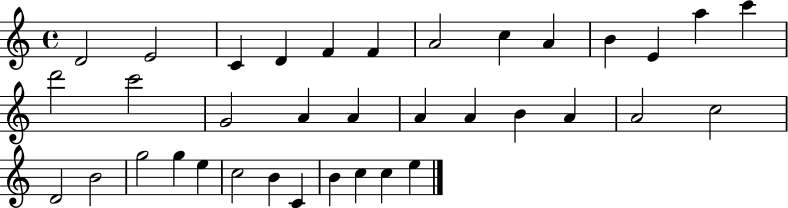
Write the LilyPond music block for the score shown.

{
  \clef treble
  \time 4/4
  \defaultTimeSignature
  \key c \major
  d'2 e'2 | c'4 d'4 f'4 f'4 | a'2 c''4 a'4 | b'4 e'4 a''4 c'''4 | \break d'''2 c'''2 | g'2 a'4 a'4 | a'4 a'4 b'4 a'4 | a'2 c''2 | \break d'2 b'2 | g''2 g''4 e''4 | c''2 b'4 c'4 | b'4 c''4 c''4 e''4 | \break \bar "|."
}